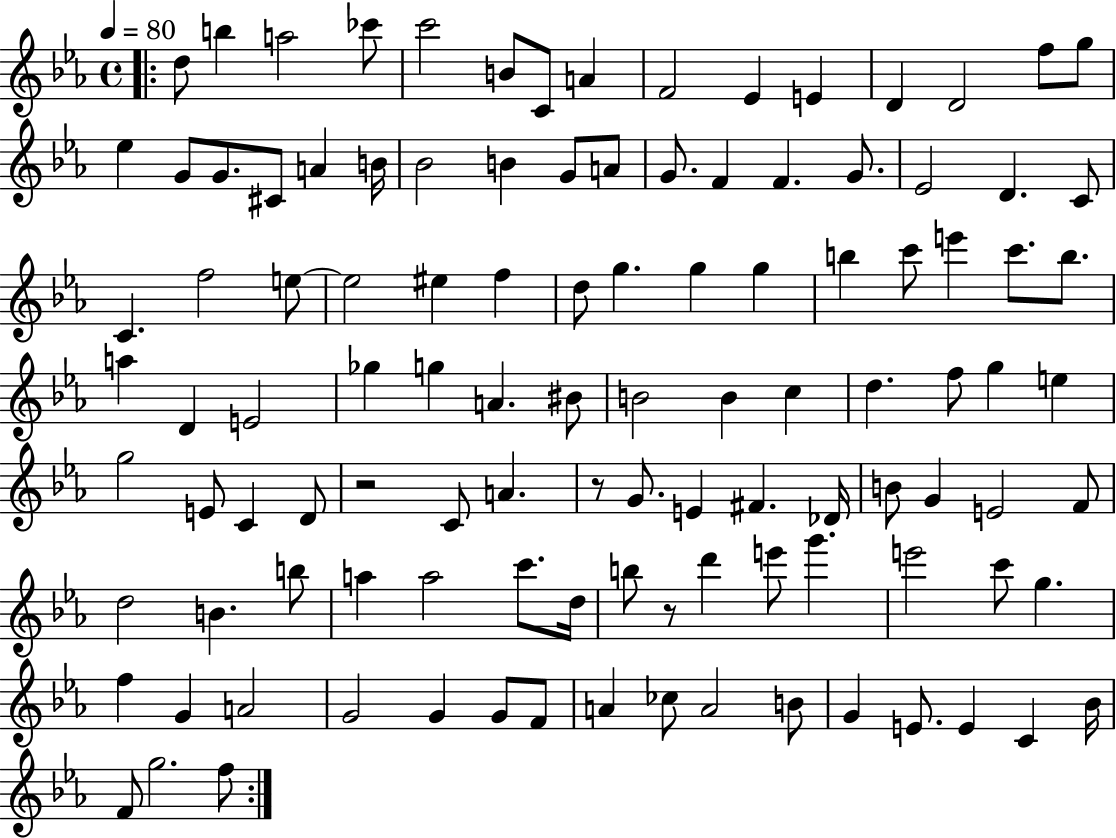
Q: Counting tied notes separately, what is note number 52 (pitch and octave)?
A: G5